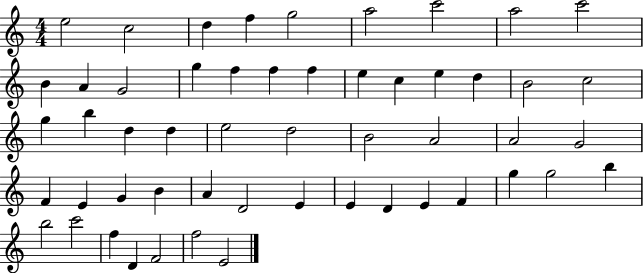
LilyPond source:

{
  \clef treble
  \numericTimeSignature
  \time 4/4
  \key c \major
  e''2 c''2 | d''4 f''4 g''2 | a''2 c'''2 | a''2 c'''2 | \break b'4 a'4 g'2 | g''4 f''4 f''4 f''4 | e''4 c''4 e''4 d''4 | b'2 c''2 | \break g''4 b''4 d''4 d''4 | e''2 d''2 | b'2 a'2 | a'2 g'2 | \break f'4 e'4 g'4 b'4 | a'4 d'2 e'4 | e'4 d'4 e'4 f'4 | g''4 g''2 b''4 | \break b''2 c'''2 | f''4 d'4 f'2 | f''2 e'2 | \bar "|."
}